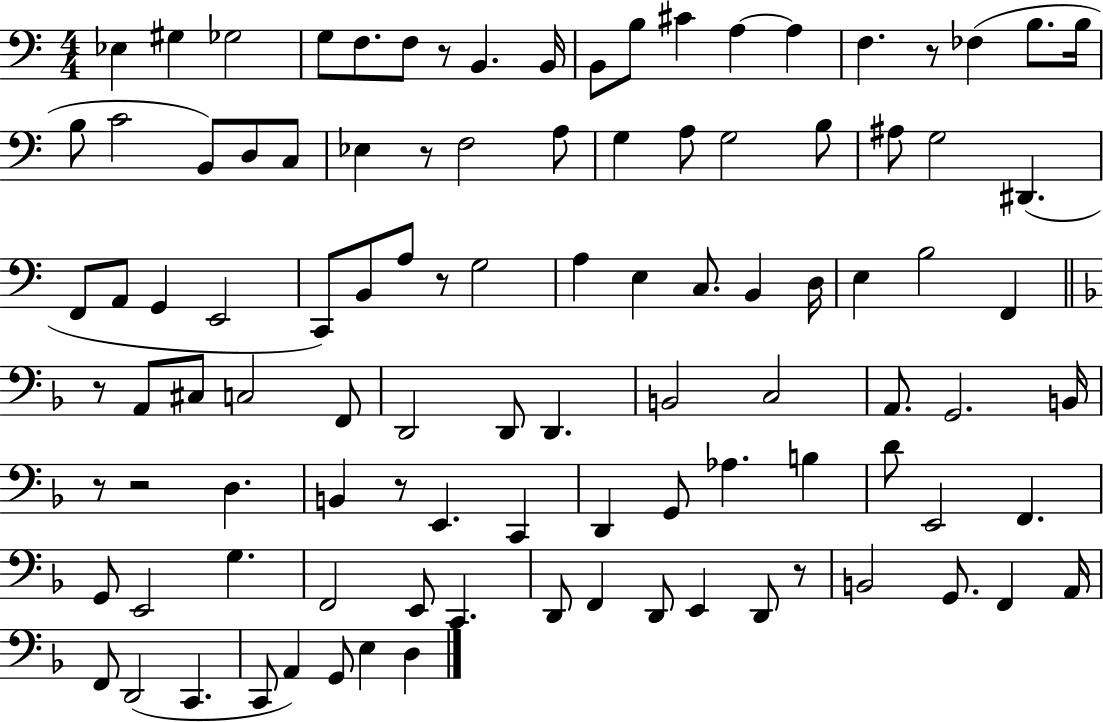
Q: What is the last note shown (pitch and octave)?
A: D3